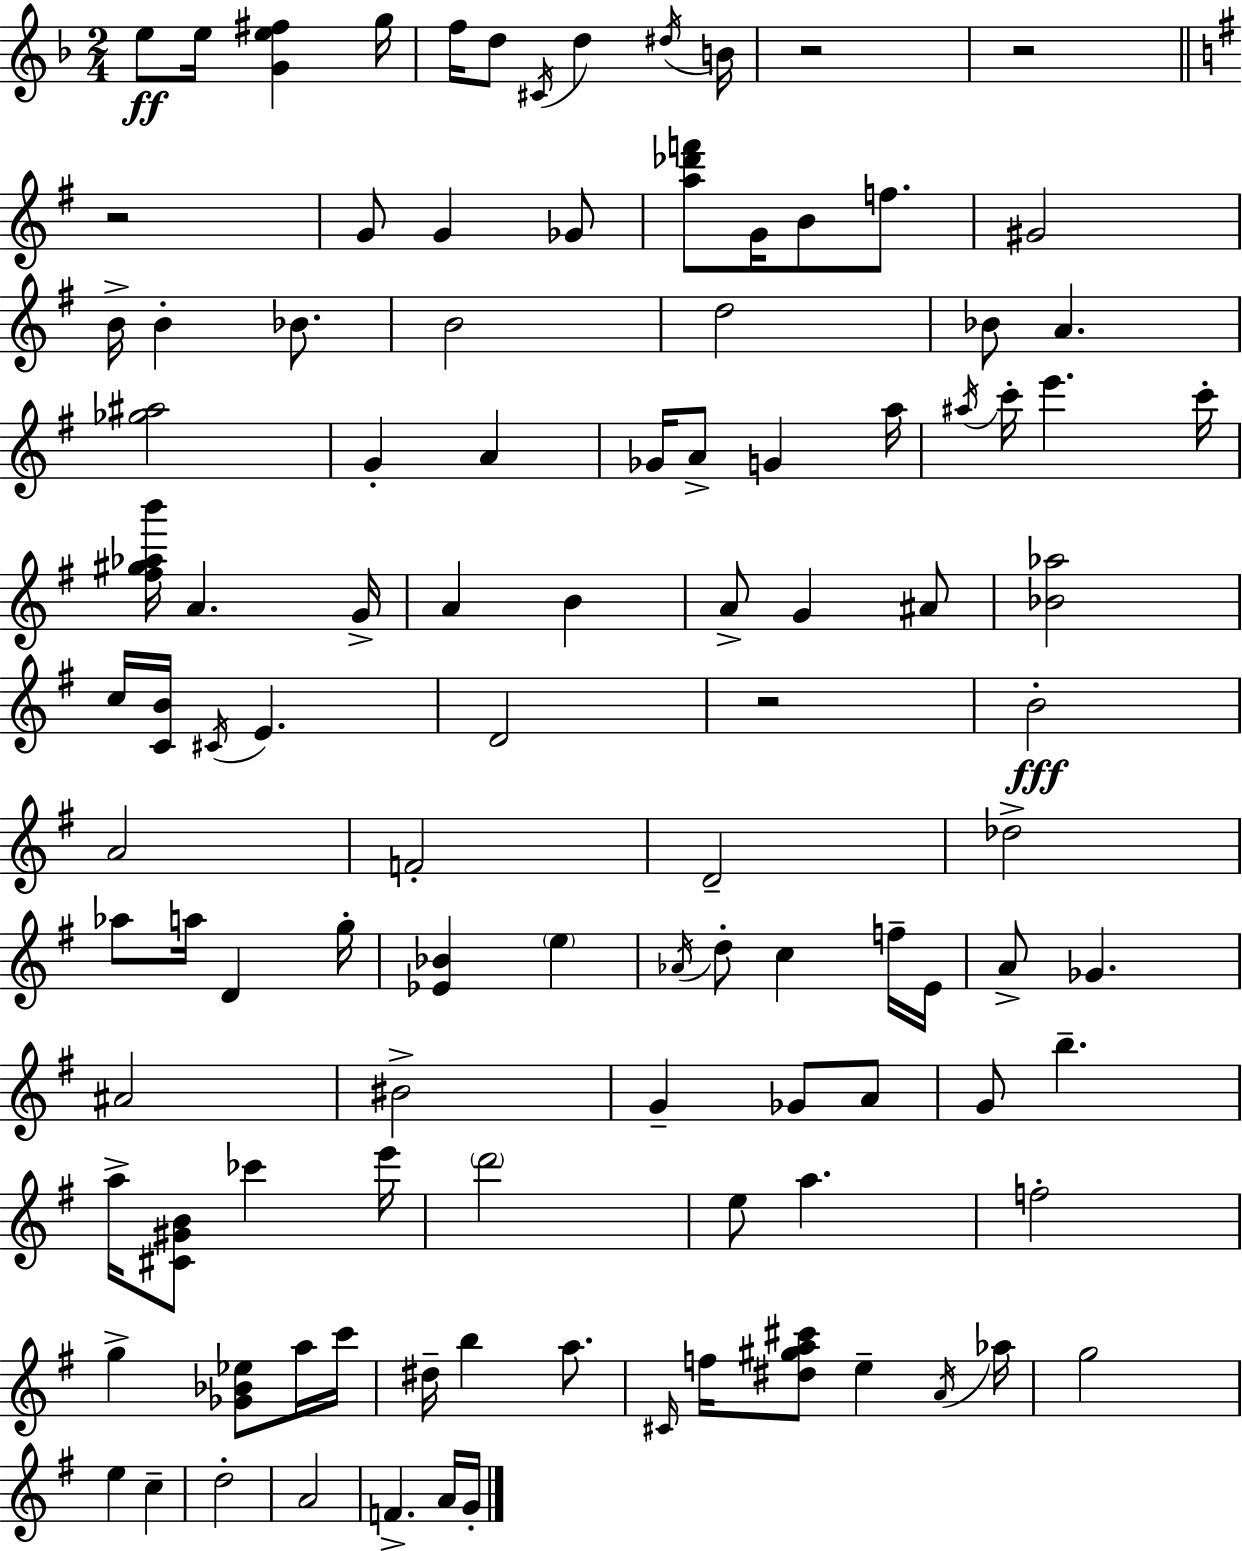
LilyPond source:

{
  \clef treble
  \numericTimeSignature
  \time 2/4
  \key d \minor
  e''8\ff e''16 <g' e'' fis''>4 g''16 | f''16 d''8 \acciaccatura { cis'16 } d''4 \acciaccatura { dis''16 } b'16 | r2 | r2 | \break \bar "||" \break \key g \major r2 | g'8 g'4 ges'8 | <a'' des''' f'''>8 g'16 b'8 f''8. | gis'2 | \break b'16-> b'4-. bes'8. | b'2 | d''2 | bes'8 a'4. | \break <ges'' ais''>2 | g'4-. a'4 | ges'16 a'8-> g'4 a''16 | \acciaccatura { ais''16 } c'''16-. e'''4. c'''16-. | \break <fis'' gis'' aes'' b'''>16 a'4. g'16-> | a'4 b'4 | a'8-> g'4 ais'8 | <bes' aes''>2 | \break c''16 <c' b'>16 \acciaccatura { cis'16 } e'4. | d'2 | r2 | b'2-.\fff | \break a'2 | f'2-. | d'2-- | des''2-> | \break aes''8 a''16 d'4 g''16-. | <ees' bes'>4 \parenthesize e''4 | \acciaccatura { aes'16 } d''8-. c''4 f''16-- e'16 | a'8-> ges'4. | \break ais'2 | bis'2-> | g'4-- ges'8 a'8 | g'8 b''4.-- | \break a''16-> <cis' gis' b'>8 ces'''4 e'''16 | \parenthesize d'''2 | e''8 a''4. | f''2-. | \break g''4-> <ges' bes' ees''>8 a''16 c'''16 | dis''16-- b''4 a''8. | \grace { cis'16 } f''16 <dis'' gis'' a'' cis'''>8 e''4-- \acciaccatura { a'16 } aes''16 | g''2 | \break e''4 c''4-- | d''2-. | a'2 | f'4.-> a'16 g'16-. | \break \bar "|."
}